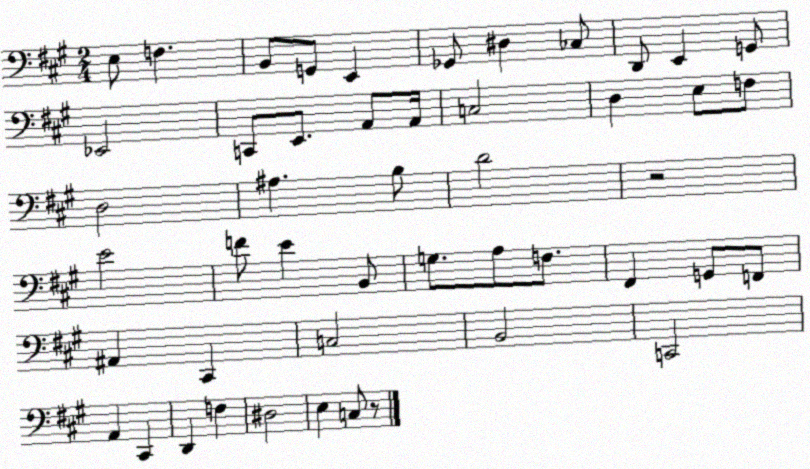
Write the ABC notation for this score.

X:1
T:
M:2/4
L:1/8
K:A clef=bass
E, =F,3 | B,, =G,, E,,2 | _G,, ^D,2 _C, | D,, E,,2 =G,, |
_E,,4 | =C,, E,,3/2 A,, A,,/2 | =C,4 | D,2 E, =F, |
D,4 | ^A,3 B, | D4 | z4 |
E4 | =F E2 B,, | =G,3/2 A, =F,3/2 | F,,2 =G,, =F,, |
^A,,2 C,,2 | =C,4 | B,,4 | =C,,4 |
A,,2 C,,2 | D,,2 =F,2 | ^D,4 | E,2 =C, z |]